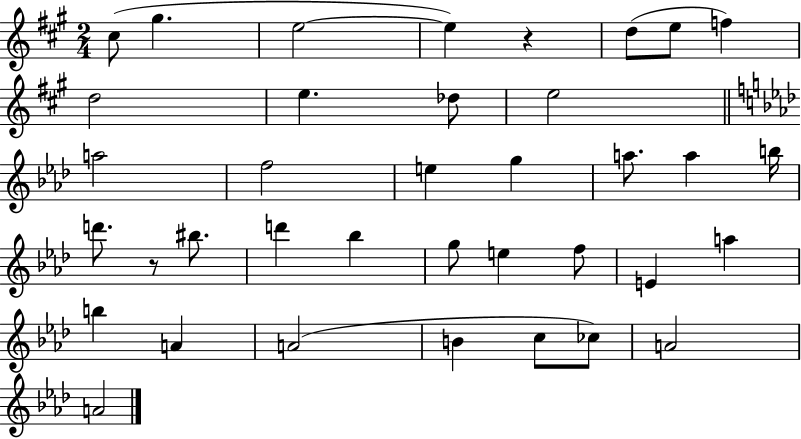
X:1
T:
M:2/4
L:1/8
K:A
(c g3 | e4- | e2) z2 | (d e =f2) |
d4 | e3 _d | e4 ||
K:Ab
=a4 | f4 | =e2 g2 | =a3/2 =a2 =b/2 |
=d'3/2 z ^b3/2 | =d'2 b2 | g =e2 f | =E2 =a2 |
=b2 =A2 | (=A4 | =B2 c _c) | =A4 |
=A4 |]